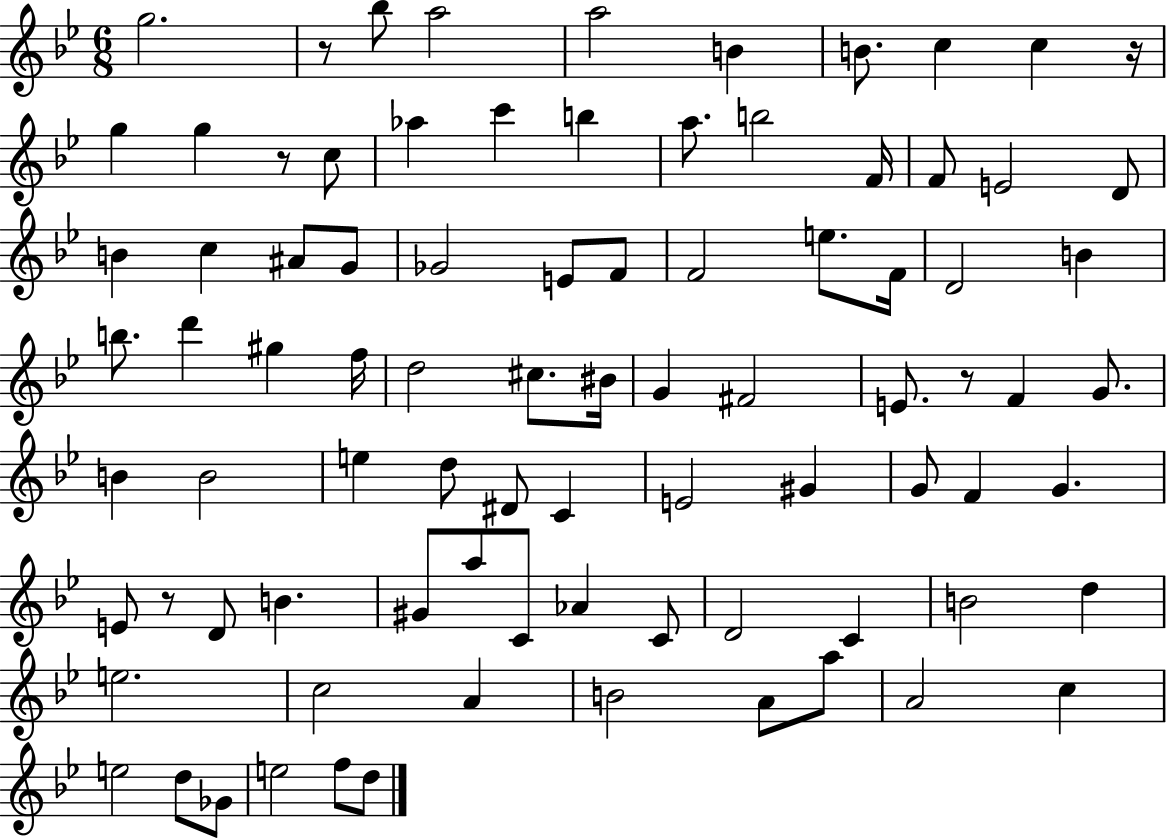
X:1
T:
M:6/8
L:1/8
K:Bb
g6 | z b a4 | a4 =B2 | =B3/2 c2 c2 z/2 |
g2 g2 z c | _a2 c'2 =b2 | a3/2 =b4 F/2 | F =E4 D |
=B2 c2 ^A G | _G4 =E F | F4 =e3/2 F/2 | D4 =B2 |
=b3/2 d'2 ^g2 f/2 | d4 ^c3/2 ^B/2 | G2 ^F4 | =E3/2 z F2 G3/2 |
=B2 =B4 | =e2 d ^D C2 | =E4 ^G2 | G F2 G3 |
=E z D =B3 | ^G a C _A2 C | D4 C2 | =B4 d2 |
=e6 | c4 A2 | =B4 A a | A4 c2 |
=e4 d _G | =e4 f d |]